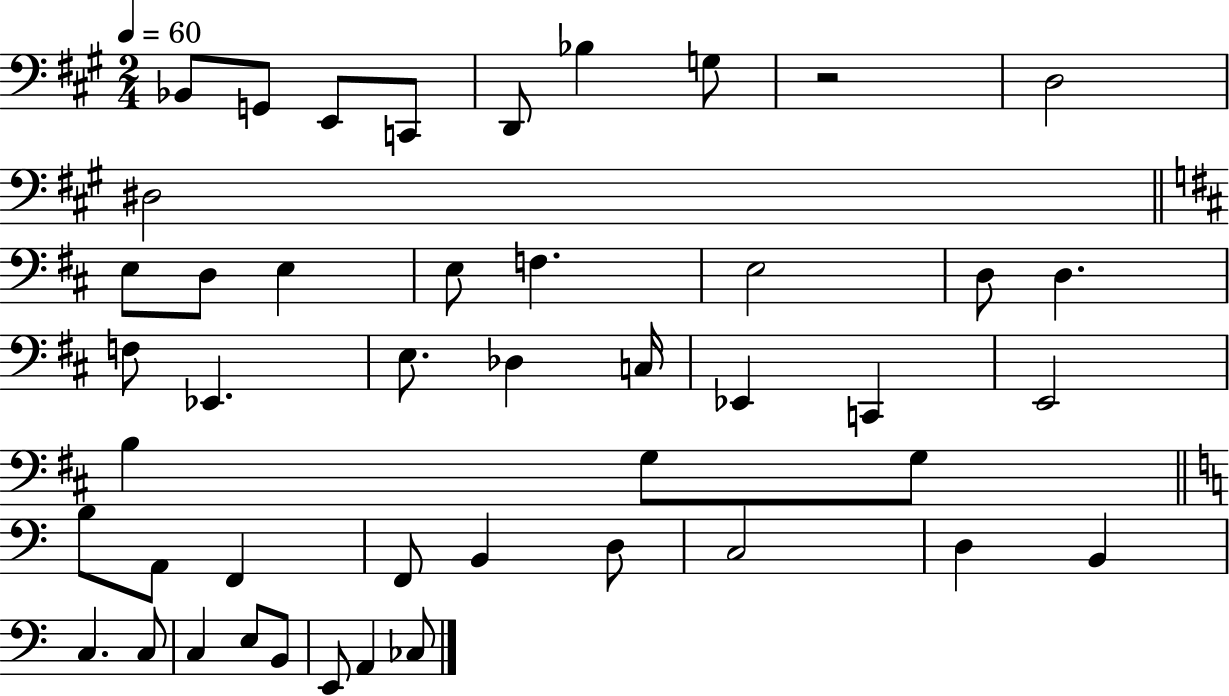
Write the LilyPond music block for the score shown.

{
  \clef bass
  \numericTimeSignature
  \time 2/4
  \key a \major
  \tempo 4 = 60
  bes,8 g,8 e,8 c,8 | d,8 bes4 g8 | r2 | d2 | \break dis2 | \bar "||" \break \key b \minor e8 d8 e4 | e8 f4. | e2 | d8 d4. | \break f8 ees,4. | e8. des4 c16 | ees,4 c,4 | e,2 | \break b4 g8 g8 | \bar "||" \break \key a \minor b8 a,8 f,4 | f,8 b,4 d8 | c2 | d4 b,4 | \break c4. c8 | c4 e8 b,8 | e,8 a,4 ces8 | \bar "|."
}